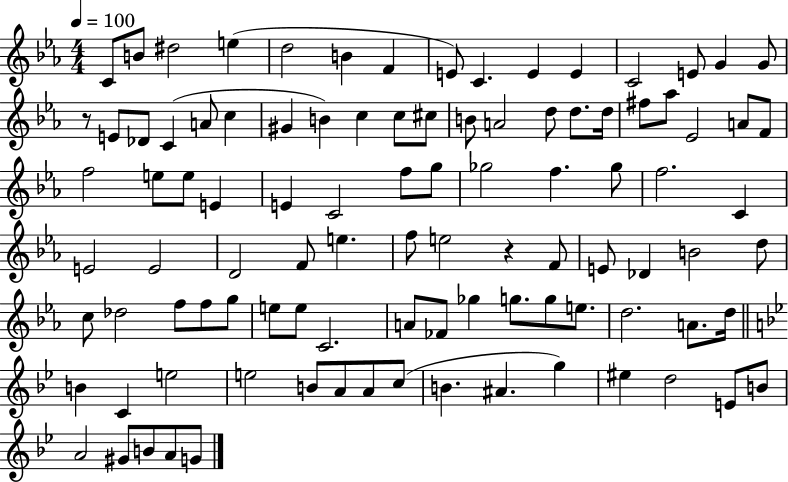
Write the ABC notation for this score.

X:1
T:
M:4/4
L:1/8
Q:1/4=100
K:Eb
C =B ^d4 (=e2 | d4 =B2 F2 | =E) C3 =E2 =E2 | C4 =E G2 G |
z =E _D (C2 =A c2 | ^G2 =B2) c2 c ^c | =B =A4 d d3/2 d/2 | ^f a E4 =A =F |
f4 =e =e =E2 | =E2 C4 f g | _g4 f3 _g | f6 C2 |
=E4 =E4 | D4 F =e3 | f =e4 z2 F | =E _D2 =B4 =d |
c _d4 f f g | =e =e C6 | =A _F _g2 =g3/2 =g =e3/2 | d6 =A3/2 d/2 ||
K:Bb
=B2 C2 =e4 | =e4 =B A A (c | =B3 ^A3 g2) | ^e2 d4 =E =B |
A4 ^G =B A =G |]